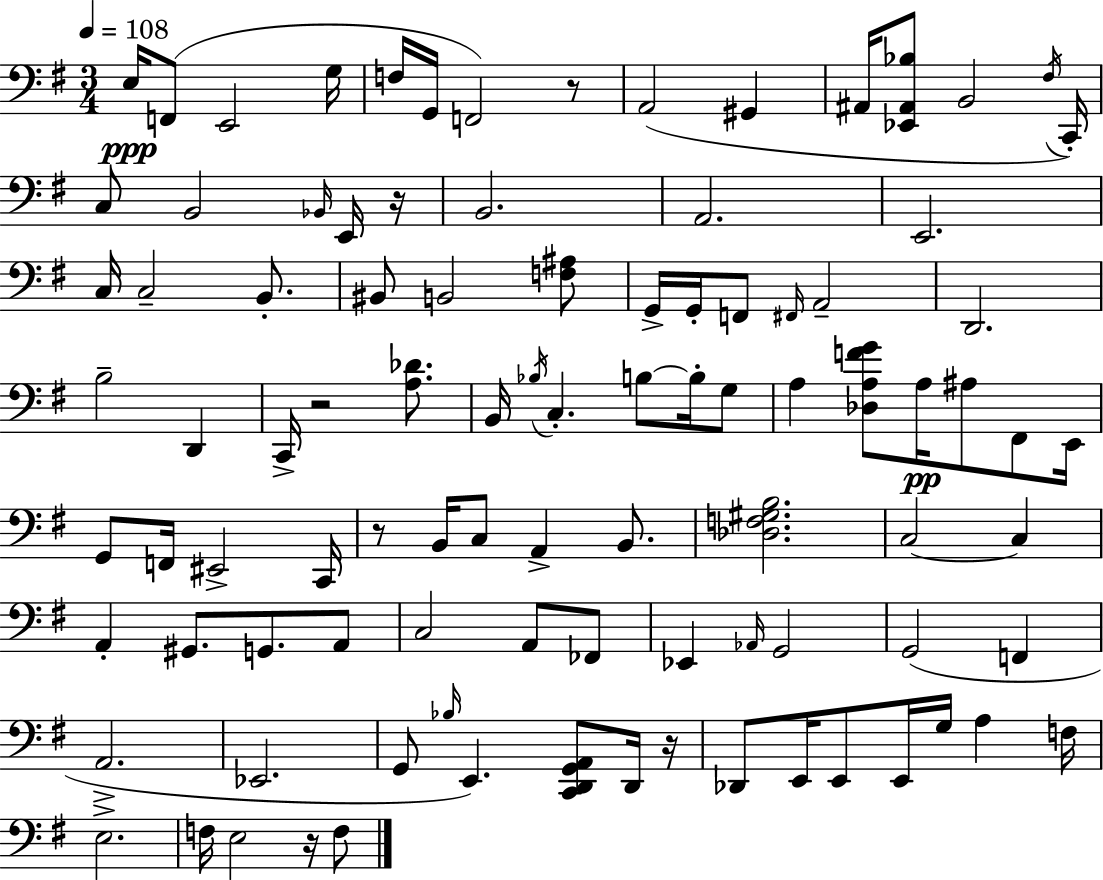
X:1
T:
M:3/4
L:1/8
Q:1/4=108
K:Em clef=bass
!ppp!E,/2 (=F,, E,,4 G,/2 | =F,/2 G,,/2 =F,,4) z | (A,,4 ^G,,2 | ^A,,/2 [_E,,^A,,_B,] =B,,4 {/F,/2} .C,,/2) |
C, B,,4 {_B,,/2} E,,/2 z/2 | B,,6 | A,,6 | E,,6 |
C,/2 !tenuto!C,4 .B,,3/2 | ^B,, =B,,4 [=F,^A,] | !accent!G,,/2 .G,,/2 =F,, {^F,,/2} !tenuto!A,,4 | D,,6 |
!tenuto!B,4 D,,2 | !accent!C,,/2 z4 [A,_D]3/2 | B,,/2 {/_B,/2} .C,3 =B,- .=B,/2 G, | A,2 [_D,A,=FG] !pp!A,/2 ^A, ^F,, E,,/2 |
G,, =F,,/2 !accent!^E,,4 C,,/2 | z B,,/2 C, !accent!A,,2 B,,3/2 | [_D,=F,^G,B,]6 | C,4- C,2 |
.A,,2 ^G,,3/2 =G,,3/2 A,, | C,4 A,, _F,, | _E,,2 {_A,,/2} G,,4 | (G,,4 =F,,2 |
!accent!A,,6 | _E,,6 | G,, {_B,/2} E,,3) [C,,D,,G,,A,,] D,,/2 z/2 | _D,, E,,/2 E,, E,,/2 G,/2 A,2 =F,/2 |
!accent!E,6 | =F,/2 E,4 z/2 =F, |]